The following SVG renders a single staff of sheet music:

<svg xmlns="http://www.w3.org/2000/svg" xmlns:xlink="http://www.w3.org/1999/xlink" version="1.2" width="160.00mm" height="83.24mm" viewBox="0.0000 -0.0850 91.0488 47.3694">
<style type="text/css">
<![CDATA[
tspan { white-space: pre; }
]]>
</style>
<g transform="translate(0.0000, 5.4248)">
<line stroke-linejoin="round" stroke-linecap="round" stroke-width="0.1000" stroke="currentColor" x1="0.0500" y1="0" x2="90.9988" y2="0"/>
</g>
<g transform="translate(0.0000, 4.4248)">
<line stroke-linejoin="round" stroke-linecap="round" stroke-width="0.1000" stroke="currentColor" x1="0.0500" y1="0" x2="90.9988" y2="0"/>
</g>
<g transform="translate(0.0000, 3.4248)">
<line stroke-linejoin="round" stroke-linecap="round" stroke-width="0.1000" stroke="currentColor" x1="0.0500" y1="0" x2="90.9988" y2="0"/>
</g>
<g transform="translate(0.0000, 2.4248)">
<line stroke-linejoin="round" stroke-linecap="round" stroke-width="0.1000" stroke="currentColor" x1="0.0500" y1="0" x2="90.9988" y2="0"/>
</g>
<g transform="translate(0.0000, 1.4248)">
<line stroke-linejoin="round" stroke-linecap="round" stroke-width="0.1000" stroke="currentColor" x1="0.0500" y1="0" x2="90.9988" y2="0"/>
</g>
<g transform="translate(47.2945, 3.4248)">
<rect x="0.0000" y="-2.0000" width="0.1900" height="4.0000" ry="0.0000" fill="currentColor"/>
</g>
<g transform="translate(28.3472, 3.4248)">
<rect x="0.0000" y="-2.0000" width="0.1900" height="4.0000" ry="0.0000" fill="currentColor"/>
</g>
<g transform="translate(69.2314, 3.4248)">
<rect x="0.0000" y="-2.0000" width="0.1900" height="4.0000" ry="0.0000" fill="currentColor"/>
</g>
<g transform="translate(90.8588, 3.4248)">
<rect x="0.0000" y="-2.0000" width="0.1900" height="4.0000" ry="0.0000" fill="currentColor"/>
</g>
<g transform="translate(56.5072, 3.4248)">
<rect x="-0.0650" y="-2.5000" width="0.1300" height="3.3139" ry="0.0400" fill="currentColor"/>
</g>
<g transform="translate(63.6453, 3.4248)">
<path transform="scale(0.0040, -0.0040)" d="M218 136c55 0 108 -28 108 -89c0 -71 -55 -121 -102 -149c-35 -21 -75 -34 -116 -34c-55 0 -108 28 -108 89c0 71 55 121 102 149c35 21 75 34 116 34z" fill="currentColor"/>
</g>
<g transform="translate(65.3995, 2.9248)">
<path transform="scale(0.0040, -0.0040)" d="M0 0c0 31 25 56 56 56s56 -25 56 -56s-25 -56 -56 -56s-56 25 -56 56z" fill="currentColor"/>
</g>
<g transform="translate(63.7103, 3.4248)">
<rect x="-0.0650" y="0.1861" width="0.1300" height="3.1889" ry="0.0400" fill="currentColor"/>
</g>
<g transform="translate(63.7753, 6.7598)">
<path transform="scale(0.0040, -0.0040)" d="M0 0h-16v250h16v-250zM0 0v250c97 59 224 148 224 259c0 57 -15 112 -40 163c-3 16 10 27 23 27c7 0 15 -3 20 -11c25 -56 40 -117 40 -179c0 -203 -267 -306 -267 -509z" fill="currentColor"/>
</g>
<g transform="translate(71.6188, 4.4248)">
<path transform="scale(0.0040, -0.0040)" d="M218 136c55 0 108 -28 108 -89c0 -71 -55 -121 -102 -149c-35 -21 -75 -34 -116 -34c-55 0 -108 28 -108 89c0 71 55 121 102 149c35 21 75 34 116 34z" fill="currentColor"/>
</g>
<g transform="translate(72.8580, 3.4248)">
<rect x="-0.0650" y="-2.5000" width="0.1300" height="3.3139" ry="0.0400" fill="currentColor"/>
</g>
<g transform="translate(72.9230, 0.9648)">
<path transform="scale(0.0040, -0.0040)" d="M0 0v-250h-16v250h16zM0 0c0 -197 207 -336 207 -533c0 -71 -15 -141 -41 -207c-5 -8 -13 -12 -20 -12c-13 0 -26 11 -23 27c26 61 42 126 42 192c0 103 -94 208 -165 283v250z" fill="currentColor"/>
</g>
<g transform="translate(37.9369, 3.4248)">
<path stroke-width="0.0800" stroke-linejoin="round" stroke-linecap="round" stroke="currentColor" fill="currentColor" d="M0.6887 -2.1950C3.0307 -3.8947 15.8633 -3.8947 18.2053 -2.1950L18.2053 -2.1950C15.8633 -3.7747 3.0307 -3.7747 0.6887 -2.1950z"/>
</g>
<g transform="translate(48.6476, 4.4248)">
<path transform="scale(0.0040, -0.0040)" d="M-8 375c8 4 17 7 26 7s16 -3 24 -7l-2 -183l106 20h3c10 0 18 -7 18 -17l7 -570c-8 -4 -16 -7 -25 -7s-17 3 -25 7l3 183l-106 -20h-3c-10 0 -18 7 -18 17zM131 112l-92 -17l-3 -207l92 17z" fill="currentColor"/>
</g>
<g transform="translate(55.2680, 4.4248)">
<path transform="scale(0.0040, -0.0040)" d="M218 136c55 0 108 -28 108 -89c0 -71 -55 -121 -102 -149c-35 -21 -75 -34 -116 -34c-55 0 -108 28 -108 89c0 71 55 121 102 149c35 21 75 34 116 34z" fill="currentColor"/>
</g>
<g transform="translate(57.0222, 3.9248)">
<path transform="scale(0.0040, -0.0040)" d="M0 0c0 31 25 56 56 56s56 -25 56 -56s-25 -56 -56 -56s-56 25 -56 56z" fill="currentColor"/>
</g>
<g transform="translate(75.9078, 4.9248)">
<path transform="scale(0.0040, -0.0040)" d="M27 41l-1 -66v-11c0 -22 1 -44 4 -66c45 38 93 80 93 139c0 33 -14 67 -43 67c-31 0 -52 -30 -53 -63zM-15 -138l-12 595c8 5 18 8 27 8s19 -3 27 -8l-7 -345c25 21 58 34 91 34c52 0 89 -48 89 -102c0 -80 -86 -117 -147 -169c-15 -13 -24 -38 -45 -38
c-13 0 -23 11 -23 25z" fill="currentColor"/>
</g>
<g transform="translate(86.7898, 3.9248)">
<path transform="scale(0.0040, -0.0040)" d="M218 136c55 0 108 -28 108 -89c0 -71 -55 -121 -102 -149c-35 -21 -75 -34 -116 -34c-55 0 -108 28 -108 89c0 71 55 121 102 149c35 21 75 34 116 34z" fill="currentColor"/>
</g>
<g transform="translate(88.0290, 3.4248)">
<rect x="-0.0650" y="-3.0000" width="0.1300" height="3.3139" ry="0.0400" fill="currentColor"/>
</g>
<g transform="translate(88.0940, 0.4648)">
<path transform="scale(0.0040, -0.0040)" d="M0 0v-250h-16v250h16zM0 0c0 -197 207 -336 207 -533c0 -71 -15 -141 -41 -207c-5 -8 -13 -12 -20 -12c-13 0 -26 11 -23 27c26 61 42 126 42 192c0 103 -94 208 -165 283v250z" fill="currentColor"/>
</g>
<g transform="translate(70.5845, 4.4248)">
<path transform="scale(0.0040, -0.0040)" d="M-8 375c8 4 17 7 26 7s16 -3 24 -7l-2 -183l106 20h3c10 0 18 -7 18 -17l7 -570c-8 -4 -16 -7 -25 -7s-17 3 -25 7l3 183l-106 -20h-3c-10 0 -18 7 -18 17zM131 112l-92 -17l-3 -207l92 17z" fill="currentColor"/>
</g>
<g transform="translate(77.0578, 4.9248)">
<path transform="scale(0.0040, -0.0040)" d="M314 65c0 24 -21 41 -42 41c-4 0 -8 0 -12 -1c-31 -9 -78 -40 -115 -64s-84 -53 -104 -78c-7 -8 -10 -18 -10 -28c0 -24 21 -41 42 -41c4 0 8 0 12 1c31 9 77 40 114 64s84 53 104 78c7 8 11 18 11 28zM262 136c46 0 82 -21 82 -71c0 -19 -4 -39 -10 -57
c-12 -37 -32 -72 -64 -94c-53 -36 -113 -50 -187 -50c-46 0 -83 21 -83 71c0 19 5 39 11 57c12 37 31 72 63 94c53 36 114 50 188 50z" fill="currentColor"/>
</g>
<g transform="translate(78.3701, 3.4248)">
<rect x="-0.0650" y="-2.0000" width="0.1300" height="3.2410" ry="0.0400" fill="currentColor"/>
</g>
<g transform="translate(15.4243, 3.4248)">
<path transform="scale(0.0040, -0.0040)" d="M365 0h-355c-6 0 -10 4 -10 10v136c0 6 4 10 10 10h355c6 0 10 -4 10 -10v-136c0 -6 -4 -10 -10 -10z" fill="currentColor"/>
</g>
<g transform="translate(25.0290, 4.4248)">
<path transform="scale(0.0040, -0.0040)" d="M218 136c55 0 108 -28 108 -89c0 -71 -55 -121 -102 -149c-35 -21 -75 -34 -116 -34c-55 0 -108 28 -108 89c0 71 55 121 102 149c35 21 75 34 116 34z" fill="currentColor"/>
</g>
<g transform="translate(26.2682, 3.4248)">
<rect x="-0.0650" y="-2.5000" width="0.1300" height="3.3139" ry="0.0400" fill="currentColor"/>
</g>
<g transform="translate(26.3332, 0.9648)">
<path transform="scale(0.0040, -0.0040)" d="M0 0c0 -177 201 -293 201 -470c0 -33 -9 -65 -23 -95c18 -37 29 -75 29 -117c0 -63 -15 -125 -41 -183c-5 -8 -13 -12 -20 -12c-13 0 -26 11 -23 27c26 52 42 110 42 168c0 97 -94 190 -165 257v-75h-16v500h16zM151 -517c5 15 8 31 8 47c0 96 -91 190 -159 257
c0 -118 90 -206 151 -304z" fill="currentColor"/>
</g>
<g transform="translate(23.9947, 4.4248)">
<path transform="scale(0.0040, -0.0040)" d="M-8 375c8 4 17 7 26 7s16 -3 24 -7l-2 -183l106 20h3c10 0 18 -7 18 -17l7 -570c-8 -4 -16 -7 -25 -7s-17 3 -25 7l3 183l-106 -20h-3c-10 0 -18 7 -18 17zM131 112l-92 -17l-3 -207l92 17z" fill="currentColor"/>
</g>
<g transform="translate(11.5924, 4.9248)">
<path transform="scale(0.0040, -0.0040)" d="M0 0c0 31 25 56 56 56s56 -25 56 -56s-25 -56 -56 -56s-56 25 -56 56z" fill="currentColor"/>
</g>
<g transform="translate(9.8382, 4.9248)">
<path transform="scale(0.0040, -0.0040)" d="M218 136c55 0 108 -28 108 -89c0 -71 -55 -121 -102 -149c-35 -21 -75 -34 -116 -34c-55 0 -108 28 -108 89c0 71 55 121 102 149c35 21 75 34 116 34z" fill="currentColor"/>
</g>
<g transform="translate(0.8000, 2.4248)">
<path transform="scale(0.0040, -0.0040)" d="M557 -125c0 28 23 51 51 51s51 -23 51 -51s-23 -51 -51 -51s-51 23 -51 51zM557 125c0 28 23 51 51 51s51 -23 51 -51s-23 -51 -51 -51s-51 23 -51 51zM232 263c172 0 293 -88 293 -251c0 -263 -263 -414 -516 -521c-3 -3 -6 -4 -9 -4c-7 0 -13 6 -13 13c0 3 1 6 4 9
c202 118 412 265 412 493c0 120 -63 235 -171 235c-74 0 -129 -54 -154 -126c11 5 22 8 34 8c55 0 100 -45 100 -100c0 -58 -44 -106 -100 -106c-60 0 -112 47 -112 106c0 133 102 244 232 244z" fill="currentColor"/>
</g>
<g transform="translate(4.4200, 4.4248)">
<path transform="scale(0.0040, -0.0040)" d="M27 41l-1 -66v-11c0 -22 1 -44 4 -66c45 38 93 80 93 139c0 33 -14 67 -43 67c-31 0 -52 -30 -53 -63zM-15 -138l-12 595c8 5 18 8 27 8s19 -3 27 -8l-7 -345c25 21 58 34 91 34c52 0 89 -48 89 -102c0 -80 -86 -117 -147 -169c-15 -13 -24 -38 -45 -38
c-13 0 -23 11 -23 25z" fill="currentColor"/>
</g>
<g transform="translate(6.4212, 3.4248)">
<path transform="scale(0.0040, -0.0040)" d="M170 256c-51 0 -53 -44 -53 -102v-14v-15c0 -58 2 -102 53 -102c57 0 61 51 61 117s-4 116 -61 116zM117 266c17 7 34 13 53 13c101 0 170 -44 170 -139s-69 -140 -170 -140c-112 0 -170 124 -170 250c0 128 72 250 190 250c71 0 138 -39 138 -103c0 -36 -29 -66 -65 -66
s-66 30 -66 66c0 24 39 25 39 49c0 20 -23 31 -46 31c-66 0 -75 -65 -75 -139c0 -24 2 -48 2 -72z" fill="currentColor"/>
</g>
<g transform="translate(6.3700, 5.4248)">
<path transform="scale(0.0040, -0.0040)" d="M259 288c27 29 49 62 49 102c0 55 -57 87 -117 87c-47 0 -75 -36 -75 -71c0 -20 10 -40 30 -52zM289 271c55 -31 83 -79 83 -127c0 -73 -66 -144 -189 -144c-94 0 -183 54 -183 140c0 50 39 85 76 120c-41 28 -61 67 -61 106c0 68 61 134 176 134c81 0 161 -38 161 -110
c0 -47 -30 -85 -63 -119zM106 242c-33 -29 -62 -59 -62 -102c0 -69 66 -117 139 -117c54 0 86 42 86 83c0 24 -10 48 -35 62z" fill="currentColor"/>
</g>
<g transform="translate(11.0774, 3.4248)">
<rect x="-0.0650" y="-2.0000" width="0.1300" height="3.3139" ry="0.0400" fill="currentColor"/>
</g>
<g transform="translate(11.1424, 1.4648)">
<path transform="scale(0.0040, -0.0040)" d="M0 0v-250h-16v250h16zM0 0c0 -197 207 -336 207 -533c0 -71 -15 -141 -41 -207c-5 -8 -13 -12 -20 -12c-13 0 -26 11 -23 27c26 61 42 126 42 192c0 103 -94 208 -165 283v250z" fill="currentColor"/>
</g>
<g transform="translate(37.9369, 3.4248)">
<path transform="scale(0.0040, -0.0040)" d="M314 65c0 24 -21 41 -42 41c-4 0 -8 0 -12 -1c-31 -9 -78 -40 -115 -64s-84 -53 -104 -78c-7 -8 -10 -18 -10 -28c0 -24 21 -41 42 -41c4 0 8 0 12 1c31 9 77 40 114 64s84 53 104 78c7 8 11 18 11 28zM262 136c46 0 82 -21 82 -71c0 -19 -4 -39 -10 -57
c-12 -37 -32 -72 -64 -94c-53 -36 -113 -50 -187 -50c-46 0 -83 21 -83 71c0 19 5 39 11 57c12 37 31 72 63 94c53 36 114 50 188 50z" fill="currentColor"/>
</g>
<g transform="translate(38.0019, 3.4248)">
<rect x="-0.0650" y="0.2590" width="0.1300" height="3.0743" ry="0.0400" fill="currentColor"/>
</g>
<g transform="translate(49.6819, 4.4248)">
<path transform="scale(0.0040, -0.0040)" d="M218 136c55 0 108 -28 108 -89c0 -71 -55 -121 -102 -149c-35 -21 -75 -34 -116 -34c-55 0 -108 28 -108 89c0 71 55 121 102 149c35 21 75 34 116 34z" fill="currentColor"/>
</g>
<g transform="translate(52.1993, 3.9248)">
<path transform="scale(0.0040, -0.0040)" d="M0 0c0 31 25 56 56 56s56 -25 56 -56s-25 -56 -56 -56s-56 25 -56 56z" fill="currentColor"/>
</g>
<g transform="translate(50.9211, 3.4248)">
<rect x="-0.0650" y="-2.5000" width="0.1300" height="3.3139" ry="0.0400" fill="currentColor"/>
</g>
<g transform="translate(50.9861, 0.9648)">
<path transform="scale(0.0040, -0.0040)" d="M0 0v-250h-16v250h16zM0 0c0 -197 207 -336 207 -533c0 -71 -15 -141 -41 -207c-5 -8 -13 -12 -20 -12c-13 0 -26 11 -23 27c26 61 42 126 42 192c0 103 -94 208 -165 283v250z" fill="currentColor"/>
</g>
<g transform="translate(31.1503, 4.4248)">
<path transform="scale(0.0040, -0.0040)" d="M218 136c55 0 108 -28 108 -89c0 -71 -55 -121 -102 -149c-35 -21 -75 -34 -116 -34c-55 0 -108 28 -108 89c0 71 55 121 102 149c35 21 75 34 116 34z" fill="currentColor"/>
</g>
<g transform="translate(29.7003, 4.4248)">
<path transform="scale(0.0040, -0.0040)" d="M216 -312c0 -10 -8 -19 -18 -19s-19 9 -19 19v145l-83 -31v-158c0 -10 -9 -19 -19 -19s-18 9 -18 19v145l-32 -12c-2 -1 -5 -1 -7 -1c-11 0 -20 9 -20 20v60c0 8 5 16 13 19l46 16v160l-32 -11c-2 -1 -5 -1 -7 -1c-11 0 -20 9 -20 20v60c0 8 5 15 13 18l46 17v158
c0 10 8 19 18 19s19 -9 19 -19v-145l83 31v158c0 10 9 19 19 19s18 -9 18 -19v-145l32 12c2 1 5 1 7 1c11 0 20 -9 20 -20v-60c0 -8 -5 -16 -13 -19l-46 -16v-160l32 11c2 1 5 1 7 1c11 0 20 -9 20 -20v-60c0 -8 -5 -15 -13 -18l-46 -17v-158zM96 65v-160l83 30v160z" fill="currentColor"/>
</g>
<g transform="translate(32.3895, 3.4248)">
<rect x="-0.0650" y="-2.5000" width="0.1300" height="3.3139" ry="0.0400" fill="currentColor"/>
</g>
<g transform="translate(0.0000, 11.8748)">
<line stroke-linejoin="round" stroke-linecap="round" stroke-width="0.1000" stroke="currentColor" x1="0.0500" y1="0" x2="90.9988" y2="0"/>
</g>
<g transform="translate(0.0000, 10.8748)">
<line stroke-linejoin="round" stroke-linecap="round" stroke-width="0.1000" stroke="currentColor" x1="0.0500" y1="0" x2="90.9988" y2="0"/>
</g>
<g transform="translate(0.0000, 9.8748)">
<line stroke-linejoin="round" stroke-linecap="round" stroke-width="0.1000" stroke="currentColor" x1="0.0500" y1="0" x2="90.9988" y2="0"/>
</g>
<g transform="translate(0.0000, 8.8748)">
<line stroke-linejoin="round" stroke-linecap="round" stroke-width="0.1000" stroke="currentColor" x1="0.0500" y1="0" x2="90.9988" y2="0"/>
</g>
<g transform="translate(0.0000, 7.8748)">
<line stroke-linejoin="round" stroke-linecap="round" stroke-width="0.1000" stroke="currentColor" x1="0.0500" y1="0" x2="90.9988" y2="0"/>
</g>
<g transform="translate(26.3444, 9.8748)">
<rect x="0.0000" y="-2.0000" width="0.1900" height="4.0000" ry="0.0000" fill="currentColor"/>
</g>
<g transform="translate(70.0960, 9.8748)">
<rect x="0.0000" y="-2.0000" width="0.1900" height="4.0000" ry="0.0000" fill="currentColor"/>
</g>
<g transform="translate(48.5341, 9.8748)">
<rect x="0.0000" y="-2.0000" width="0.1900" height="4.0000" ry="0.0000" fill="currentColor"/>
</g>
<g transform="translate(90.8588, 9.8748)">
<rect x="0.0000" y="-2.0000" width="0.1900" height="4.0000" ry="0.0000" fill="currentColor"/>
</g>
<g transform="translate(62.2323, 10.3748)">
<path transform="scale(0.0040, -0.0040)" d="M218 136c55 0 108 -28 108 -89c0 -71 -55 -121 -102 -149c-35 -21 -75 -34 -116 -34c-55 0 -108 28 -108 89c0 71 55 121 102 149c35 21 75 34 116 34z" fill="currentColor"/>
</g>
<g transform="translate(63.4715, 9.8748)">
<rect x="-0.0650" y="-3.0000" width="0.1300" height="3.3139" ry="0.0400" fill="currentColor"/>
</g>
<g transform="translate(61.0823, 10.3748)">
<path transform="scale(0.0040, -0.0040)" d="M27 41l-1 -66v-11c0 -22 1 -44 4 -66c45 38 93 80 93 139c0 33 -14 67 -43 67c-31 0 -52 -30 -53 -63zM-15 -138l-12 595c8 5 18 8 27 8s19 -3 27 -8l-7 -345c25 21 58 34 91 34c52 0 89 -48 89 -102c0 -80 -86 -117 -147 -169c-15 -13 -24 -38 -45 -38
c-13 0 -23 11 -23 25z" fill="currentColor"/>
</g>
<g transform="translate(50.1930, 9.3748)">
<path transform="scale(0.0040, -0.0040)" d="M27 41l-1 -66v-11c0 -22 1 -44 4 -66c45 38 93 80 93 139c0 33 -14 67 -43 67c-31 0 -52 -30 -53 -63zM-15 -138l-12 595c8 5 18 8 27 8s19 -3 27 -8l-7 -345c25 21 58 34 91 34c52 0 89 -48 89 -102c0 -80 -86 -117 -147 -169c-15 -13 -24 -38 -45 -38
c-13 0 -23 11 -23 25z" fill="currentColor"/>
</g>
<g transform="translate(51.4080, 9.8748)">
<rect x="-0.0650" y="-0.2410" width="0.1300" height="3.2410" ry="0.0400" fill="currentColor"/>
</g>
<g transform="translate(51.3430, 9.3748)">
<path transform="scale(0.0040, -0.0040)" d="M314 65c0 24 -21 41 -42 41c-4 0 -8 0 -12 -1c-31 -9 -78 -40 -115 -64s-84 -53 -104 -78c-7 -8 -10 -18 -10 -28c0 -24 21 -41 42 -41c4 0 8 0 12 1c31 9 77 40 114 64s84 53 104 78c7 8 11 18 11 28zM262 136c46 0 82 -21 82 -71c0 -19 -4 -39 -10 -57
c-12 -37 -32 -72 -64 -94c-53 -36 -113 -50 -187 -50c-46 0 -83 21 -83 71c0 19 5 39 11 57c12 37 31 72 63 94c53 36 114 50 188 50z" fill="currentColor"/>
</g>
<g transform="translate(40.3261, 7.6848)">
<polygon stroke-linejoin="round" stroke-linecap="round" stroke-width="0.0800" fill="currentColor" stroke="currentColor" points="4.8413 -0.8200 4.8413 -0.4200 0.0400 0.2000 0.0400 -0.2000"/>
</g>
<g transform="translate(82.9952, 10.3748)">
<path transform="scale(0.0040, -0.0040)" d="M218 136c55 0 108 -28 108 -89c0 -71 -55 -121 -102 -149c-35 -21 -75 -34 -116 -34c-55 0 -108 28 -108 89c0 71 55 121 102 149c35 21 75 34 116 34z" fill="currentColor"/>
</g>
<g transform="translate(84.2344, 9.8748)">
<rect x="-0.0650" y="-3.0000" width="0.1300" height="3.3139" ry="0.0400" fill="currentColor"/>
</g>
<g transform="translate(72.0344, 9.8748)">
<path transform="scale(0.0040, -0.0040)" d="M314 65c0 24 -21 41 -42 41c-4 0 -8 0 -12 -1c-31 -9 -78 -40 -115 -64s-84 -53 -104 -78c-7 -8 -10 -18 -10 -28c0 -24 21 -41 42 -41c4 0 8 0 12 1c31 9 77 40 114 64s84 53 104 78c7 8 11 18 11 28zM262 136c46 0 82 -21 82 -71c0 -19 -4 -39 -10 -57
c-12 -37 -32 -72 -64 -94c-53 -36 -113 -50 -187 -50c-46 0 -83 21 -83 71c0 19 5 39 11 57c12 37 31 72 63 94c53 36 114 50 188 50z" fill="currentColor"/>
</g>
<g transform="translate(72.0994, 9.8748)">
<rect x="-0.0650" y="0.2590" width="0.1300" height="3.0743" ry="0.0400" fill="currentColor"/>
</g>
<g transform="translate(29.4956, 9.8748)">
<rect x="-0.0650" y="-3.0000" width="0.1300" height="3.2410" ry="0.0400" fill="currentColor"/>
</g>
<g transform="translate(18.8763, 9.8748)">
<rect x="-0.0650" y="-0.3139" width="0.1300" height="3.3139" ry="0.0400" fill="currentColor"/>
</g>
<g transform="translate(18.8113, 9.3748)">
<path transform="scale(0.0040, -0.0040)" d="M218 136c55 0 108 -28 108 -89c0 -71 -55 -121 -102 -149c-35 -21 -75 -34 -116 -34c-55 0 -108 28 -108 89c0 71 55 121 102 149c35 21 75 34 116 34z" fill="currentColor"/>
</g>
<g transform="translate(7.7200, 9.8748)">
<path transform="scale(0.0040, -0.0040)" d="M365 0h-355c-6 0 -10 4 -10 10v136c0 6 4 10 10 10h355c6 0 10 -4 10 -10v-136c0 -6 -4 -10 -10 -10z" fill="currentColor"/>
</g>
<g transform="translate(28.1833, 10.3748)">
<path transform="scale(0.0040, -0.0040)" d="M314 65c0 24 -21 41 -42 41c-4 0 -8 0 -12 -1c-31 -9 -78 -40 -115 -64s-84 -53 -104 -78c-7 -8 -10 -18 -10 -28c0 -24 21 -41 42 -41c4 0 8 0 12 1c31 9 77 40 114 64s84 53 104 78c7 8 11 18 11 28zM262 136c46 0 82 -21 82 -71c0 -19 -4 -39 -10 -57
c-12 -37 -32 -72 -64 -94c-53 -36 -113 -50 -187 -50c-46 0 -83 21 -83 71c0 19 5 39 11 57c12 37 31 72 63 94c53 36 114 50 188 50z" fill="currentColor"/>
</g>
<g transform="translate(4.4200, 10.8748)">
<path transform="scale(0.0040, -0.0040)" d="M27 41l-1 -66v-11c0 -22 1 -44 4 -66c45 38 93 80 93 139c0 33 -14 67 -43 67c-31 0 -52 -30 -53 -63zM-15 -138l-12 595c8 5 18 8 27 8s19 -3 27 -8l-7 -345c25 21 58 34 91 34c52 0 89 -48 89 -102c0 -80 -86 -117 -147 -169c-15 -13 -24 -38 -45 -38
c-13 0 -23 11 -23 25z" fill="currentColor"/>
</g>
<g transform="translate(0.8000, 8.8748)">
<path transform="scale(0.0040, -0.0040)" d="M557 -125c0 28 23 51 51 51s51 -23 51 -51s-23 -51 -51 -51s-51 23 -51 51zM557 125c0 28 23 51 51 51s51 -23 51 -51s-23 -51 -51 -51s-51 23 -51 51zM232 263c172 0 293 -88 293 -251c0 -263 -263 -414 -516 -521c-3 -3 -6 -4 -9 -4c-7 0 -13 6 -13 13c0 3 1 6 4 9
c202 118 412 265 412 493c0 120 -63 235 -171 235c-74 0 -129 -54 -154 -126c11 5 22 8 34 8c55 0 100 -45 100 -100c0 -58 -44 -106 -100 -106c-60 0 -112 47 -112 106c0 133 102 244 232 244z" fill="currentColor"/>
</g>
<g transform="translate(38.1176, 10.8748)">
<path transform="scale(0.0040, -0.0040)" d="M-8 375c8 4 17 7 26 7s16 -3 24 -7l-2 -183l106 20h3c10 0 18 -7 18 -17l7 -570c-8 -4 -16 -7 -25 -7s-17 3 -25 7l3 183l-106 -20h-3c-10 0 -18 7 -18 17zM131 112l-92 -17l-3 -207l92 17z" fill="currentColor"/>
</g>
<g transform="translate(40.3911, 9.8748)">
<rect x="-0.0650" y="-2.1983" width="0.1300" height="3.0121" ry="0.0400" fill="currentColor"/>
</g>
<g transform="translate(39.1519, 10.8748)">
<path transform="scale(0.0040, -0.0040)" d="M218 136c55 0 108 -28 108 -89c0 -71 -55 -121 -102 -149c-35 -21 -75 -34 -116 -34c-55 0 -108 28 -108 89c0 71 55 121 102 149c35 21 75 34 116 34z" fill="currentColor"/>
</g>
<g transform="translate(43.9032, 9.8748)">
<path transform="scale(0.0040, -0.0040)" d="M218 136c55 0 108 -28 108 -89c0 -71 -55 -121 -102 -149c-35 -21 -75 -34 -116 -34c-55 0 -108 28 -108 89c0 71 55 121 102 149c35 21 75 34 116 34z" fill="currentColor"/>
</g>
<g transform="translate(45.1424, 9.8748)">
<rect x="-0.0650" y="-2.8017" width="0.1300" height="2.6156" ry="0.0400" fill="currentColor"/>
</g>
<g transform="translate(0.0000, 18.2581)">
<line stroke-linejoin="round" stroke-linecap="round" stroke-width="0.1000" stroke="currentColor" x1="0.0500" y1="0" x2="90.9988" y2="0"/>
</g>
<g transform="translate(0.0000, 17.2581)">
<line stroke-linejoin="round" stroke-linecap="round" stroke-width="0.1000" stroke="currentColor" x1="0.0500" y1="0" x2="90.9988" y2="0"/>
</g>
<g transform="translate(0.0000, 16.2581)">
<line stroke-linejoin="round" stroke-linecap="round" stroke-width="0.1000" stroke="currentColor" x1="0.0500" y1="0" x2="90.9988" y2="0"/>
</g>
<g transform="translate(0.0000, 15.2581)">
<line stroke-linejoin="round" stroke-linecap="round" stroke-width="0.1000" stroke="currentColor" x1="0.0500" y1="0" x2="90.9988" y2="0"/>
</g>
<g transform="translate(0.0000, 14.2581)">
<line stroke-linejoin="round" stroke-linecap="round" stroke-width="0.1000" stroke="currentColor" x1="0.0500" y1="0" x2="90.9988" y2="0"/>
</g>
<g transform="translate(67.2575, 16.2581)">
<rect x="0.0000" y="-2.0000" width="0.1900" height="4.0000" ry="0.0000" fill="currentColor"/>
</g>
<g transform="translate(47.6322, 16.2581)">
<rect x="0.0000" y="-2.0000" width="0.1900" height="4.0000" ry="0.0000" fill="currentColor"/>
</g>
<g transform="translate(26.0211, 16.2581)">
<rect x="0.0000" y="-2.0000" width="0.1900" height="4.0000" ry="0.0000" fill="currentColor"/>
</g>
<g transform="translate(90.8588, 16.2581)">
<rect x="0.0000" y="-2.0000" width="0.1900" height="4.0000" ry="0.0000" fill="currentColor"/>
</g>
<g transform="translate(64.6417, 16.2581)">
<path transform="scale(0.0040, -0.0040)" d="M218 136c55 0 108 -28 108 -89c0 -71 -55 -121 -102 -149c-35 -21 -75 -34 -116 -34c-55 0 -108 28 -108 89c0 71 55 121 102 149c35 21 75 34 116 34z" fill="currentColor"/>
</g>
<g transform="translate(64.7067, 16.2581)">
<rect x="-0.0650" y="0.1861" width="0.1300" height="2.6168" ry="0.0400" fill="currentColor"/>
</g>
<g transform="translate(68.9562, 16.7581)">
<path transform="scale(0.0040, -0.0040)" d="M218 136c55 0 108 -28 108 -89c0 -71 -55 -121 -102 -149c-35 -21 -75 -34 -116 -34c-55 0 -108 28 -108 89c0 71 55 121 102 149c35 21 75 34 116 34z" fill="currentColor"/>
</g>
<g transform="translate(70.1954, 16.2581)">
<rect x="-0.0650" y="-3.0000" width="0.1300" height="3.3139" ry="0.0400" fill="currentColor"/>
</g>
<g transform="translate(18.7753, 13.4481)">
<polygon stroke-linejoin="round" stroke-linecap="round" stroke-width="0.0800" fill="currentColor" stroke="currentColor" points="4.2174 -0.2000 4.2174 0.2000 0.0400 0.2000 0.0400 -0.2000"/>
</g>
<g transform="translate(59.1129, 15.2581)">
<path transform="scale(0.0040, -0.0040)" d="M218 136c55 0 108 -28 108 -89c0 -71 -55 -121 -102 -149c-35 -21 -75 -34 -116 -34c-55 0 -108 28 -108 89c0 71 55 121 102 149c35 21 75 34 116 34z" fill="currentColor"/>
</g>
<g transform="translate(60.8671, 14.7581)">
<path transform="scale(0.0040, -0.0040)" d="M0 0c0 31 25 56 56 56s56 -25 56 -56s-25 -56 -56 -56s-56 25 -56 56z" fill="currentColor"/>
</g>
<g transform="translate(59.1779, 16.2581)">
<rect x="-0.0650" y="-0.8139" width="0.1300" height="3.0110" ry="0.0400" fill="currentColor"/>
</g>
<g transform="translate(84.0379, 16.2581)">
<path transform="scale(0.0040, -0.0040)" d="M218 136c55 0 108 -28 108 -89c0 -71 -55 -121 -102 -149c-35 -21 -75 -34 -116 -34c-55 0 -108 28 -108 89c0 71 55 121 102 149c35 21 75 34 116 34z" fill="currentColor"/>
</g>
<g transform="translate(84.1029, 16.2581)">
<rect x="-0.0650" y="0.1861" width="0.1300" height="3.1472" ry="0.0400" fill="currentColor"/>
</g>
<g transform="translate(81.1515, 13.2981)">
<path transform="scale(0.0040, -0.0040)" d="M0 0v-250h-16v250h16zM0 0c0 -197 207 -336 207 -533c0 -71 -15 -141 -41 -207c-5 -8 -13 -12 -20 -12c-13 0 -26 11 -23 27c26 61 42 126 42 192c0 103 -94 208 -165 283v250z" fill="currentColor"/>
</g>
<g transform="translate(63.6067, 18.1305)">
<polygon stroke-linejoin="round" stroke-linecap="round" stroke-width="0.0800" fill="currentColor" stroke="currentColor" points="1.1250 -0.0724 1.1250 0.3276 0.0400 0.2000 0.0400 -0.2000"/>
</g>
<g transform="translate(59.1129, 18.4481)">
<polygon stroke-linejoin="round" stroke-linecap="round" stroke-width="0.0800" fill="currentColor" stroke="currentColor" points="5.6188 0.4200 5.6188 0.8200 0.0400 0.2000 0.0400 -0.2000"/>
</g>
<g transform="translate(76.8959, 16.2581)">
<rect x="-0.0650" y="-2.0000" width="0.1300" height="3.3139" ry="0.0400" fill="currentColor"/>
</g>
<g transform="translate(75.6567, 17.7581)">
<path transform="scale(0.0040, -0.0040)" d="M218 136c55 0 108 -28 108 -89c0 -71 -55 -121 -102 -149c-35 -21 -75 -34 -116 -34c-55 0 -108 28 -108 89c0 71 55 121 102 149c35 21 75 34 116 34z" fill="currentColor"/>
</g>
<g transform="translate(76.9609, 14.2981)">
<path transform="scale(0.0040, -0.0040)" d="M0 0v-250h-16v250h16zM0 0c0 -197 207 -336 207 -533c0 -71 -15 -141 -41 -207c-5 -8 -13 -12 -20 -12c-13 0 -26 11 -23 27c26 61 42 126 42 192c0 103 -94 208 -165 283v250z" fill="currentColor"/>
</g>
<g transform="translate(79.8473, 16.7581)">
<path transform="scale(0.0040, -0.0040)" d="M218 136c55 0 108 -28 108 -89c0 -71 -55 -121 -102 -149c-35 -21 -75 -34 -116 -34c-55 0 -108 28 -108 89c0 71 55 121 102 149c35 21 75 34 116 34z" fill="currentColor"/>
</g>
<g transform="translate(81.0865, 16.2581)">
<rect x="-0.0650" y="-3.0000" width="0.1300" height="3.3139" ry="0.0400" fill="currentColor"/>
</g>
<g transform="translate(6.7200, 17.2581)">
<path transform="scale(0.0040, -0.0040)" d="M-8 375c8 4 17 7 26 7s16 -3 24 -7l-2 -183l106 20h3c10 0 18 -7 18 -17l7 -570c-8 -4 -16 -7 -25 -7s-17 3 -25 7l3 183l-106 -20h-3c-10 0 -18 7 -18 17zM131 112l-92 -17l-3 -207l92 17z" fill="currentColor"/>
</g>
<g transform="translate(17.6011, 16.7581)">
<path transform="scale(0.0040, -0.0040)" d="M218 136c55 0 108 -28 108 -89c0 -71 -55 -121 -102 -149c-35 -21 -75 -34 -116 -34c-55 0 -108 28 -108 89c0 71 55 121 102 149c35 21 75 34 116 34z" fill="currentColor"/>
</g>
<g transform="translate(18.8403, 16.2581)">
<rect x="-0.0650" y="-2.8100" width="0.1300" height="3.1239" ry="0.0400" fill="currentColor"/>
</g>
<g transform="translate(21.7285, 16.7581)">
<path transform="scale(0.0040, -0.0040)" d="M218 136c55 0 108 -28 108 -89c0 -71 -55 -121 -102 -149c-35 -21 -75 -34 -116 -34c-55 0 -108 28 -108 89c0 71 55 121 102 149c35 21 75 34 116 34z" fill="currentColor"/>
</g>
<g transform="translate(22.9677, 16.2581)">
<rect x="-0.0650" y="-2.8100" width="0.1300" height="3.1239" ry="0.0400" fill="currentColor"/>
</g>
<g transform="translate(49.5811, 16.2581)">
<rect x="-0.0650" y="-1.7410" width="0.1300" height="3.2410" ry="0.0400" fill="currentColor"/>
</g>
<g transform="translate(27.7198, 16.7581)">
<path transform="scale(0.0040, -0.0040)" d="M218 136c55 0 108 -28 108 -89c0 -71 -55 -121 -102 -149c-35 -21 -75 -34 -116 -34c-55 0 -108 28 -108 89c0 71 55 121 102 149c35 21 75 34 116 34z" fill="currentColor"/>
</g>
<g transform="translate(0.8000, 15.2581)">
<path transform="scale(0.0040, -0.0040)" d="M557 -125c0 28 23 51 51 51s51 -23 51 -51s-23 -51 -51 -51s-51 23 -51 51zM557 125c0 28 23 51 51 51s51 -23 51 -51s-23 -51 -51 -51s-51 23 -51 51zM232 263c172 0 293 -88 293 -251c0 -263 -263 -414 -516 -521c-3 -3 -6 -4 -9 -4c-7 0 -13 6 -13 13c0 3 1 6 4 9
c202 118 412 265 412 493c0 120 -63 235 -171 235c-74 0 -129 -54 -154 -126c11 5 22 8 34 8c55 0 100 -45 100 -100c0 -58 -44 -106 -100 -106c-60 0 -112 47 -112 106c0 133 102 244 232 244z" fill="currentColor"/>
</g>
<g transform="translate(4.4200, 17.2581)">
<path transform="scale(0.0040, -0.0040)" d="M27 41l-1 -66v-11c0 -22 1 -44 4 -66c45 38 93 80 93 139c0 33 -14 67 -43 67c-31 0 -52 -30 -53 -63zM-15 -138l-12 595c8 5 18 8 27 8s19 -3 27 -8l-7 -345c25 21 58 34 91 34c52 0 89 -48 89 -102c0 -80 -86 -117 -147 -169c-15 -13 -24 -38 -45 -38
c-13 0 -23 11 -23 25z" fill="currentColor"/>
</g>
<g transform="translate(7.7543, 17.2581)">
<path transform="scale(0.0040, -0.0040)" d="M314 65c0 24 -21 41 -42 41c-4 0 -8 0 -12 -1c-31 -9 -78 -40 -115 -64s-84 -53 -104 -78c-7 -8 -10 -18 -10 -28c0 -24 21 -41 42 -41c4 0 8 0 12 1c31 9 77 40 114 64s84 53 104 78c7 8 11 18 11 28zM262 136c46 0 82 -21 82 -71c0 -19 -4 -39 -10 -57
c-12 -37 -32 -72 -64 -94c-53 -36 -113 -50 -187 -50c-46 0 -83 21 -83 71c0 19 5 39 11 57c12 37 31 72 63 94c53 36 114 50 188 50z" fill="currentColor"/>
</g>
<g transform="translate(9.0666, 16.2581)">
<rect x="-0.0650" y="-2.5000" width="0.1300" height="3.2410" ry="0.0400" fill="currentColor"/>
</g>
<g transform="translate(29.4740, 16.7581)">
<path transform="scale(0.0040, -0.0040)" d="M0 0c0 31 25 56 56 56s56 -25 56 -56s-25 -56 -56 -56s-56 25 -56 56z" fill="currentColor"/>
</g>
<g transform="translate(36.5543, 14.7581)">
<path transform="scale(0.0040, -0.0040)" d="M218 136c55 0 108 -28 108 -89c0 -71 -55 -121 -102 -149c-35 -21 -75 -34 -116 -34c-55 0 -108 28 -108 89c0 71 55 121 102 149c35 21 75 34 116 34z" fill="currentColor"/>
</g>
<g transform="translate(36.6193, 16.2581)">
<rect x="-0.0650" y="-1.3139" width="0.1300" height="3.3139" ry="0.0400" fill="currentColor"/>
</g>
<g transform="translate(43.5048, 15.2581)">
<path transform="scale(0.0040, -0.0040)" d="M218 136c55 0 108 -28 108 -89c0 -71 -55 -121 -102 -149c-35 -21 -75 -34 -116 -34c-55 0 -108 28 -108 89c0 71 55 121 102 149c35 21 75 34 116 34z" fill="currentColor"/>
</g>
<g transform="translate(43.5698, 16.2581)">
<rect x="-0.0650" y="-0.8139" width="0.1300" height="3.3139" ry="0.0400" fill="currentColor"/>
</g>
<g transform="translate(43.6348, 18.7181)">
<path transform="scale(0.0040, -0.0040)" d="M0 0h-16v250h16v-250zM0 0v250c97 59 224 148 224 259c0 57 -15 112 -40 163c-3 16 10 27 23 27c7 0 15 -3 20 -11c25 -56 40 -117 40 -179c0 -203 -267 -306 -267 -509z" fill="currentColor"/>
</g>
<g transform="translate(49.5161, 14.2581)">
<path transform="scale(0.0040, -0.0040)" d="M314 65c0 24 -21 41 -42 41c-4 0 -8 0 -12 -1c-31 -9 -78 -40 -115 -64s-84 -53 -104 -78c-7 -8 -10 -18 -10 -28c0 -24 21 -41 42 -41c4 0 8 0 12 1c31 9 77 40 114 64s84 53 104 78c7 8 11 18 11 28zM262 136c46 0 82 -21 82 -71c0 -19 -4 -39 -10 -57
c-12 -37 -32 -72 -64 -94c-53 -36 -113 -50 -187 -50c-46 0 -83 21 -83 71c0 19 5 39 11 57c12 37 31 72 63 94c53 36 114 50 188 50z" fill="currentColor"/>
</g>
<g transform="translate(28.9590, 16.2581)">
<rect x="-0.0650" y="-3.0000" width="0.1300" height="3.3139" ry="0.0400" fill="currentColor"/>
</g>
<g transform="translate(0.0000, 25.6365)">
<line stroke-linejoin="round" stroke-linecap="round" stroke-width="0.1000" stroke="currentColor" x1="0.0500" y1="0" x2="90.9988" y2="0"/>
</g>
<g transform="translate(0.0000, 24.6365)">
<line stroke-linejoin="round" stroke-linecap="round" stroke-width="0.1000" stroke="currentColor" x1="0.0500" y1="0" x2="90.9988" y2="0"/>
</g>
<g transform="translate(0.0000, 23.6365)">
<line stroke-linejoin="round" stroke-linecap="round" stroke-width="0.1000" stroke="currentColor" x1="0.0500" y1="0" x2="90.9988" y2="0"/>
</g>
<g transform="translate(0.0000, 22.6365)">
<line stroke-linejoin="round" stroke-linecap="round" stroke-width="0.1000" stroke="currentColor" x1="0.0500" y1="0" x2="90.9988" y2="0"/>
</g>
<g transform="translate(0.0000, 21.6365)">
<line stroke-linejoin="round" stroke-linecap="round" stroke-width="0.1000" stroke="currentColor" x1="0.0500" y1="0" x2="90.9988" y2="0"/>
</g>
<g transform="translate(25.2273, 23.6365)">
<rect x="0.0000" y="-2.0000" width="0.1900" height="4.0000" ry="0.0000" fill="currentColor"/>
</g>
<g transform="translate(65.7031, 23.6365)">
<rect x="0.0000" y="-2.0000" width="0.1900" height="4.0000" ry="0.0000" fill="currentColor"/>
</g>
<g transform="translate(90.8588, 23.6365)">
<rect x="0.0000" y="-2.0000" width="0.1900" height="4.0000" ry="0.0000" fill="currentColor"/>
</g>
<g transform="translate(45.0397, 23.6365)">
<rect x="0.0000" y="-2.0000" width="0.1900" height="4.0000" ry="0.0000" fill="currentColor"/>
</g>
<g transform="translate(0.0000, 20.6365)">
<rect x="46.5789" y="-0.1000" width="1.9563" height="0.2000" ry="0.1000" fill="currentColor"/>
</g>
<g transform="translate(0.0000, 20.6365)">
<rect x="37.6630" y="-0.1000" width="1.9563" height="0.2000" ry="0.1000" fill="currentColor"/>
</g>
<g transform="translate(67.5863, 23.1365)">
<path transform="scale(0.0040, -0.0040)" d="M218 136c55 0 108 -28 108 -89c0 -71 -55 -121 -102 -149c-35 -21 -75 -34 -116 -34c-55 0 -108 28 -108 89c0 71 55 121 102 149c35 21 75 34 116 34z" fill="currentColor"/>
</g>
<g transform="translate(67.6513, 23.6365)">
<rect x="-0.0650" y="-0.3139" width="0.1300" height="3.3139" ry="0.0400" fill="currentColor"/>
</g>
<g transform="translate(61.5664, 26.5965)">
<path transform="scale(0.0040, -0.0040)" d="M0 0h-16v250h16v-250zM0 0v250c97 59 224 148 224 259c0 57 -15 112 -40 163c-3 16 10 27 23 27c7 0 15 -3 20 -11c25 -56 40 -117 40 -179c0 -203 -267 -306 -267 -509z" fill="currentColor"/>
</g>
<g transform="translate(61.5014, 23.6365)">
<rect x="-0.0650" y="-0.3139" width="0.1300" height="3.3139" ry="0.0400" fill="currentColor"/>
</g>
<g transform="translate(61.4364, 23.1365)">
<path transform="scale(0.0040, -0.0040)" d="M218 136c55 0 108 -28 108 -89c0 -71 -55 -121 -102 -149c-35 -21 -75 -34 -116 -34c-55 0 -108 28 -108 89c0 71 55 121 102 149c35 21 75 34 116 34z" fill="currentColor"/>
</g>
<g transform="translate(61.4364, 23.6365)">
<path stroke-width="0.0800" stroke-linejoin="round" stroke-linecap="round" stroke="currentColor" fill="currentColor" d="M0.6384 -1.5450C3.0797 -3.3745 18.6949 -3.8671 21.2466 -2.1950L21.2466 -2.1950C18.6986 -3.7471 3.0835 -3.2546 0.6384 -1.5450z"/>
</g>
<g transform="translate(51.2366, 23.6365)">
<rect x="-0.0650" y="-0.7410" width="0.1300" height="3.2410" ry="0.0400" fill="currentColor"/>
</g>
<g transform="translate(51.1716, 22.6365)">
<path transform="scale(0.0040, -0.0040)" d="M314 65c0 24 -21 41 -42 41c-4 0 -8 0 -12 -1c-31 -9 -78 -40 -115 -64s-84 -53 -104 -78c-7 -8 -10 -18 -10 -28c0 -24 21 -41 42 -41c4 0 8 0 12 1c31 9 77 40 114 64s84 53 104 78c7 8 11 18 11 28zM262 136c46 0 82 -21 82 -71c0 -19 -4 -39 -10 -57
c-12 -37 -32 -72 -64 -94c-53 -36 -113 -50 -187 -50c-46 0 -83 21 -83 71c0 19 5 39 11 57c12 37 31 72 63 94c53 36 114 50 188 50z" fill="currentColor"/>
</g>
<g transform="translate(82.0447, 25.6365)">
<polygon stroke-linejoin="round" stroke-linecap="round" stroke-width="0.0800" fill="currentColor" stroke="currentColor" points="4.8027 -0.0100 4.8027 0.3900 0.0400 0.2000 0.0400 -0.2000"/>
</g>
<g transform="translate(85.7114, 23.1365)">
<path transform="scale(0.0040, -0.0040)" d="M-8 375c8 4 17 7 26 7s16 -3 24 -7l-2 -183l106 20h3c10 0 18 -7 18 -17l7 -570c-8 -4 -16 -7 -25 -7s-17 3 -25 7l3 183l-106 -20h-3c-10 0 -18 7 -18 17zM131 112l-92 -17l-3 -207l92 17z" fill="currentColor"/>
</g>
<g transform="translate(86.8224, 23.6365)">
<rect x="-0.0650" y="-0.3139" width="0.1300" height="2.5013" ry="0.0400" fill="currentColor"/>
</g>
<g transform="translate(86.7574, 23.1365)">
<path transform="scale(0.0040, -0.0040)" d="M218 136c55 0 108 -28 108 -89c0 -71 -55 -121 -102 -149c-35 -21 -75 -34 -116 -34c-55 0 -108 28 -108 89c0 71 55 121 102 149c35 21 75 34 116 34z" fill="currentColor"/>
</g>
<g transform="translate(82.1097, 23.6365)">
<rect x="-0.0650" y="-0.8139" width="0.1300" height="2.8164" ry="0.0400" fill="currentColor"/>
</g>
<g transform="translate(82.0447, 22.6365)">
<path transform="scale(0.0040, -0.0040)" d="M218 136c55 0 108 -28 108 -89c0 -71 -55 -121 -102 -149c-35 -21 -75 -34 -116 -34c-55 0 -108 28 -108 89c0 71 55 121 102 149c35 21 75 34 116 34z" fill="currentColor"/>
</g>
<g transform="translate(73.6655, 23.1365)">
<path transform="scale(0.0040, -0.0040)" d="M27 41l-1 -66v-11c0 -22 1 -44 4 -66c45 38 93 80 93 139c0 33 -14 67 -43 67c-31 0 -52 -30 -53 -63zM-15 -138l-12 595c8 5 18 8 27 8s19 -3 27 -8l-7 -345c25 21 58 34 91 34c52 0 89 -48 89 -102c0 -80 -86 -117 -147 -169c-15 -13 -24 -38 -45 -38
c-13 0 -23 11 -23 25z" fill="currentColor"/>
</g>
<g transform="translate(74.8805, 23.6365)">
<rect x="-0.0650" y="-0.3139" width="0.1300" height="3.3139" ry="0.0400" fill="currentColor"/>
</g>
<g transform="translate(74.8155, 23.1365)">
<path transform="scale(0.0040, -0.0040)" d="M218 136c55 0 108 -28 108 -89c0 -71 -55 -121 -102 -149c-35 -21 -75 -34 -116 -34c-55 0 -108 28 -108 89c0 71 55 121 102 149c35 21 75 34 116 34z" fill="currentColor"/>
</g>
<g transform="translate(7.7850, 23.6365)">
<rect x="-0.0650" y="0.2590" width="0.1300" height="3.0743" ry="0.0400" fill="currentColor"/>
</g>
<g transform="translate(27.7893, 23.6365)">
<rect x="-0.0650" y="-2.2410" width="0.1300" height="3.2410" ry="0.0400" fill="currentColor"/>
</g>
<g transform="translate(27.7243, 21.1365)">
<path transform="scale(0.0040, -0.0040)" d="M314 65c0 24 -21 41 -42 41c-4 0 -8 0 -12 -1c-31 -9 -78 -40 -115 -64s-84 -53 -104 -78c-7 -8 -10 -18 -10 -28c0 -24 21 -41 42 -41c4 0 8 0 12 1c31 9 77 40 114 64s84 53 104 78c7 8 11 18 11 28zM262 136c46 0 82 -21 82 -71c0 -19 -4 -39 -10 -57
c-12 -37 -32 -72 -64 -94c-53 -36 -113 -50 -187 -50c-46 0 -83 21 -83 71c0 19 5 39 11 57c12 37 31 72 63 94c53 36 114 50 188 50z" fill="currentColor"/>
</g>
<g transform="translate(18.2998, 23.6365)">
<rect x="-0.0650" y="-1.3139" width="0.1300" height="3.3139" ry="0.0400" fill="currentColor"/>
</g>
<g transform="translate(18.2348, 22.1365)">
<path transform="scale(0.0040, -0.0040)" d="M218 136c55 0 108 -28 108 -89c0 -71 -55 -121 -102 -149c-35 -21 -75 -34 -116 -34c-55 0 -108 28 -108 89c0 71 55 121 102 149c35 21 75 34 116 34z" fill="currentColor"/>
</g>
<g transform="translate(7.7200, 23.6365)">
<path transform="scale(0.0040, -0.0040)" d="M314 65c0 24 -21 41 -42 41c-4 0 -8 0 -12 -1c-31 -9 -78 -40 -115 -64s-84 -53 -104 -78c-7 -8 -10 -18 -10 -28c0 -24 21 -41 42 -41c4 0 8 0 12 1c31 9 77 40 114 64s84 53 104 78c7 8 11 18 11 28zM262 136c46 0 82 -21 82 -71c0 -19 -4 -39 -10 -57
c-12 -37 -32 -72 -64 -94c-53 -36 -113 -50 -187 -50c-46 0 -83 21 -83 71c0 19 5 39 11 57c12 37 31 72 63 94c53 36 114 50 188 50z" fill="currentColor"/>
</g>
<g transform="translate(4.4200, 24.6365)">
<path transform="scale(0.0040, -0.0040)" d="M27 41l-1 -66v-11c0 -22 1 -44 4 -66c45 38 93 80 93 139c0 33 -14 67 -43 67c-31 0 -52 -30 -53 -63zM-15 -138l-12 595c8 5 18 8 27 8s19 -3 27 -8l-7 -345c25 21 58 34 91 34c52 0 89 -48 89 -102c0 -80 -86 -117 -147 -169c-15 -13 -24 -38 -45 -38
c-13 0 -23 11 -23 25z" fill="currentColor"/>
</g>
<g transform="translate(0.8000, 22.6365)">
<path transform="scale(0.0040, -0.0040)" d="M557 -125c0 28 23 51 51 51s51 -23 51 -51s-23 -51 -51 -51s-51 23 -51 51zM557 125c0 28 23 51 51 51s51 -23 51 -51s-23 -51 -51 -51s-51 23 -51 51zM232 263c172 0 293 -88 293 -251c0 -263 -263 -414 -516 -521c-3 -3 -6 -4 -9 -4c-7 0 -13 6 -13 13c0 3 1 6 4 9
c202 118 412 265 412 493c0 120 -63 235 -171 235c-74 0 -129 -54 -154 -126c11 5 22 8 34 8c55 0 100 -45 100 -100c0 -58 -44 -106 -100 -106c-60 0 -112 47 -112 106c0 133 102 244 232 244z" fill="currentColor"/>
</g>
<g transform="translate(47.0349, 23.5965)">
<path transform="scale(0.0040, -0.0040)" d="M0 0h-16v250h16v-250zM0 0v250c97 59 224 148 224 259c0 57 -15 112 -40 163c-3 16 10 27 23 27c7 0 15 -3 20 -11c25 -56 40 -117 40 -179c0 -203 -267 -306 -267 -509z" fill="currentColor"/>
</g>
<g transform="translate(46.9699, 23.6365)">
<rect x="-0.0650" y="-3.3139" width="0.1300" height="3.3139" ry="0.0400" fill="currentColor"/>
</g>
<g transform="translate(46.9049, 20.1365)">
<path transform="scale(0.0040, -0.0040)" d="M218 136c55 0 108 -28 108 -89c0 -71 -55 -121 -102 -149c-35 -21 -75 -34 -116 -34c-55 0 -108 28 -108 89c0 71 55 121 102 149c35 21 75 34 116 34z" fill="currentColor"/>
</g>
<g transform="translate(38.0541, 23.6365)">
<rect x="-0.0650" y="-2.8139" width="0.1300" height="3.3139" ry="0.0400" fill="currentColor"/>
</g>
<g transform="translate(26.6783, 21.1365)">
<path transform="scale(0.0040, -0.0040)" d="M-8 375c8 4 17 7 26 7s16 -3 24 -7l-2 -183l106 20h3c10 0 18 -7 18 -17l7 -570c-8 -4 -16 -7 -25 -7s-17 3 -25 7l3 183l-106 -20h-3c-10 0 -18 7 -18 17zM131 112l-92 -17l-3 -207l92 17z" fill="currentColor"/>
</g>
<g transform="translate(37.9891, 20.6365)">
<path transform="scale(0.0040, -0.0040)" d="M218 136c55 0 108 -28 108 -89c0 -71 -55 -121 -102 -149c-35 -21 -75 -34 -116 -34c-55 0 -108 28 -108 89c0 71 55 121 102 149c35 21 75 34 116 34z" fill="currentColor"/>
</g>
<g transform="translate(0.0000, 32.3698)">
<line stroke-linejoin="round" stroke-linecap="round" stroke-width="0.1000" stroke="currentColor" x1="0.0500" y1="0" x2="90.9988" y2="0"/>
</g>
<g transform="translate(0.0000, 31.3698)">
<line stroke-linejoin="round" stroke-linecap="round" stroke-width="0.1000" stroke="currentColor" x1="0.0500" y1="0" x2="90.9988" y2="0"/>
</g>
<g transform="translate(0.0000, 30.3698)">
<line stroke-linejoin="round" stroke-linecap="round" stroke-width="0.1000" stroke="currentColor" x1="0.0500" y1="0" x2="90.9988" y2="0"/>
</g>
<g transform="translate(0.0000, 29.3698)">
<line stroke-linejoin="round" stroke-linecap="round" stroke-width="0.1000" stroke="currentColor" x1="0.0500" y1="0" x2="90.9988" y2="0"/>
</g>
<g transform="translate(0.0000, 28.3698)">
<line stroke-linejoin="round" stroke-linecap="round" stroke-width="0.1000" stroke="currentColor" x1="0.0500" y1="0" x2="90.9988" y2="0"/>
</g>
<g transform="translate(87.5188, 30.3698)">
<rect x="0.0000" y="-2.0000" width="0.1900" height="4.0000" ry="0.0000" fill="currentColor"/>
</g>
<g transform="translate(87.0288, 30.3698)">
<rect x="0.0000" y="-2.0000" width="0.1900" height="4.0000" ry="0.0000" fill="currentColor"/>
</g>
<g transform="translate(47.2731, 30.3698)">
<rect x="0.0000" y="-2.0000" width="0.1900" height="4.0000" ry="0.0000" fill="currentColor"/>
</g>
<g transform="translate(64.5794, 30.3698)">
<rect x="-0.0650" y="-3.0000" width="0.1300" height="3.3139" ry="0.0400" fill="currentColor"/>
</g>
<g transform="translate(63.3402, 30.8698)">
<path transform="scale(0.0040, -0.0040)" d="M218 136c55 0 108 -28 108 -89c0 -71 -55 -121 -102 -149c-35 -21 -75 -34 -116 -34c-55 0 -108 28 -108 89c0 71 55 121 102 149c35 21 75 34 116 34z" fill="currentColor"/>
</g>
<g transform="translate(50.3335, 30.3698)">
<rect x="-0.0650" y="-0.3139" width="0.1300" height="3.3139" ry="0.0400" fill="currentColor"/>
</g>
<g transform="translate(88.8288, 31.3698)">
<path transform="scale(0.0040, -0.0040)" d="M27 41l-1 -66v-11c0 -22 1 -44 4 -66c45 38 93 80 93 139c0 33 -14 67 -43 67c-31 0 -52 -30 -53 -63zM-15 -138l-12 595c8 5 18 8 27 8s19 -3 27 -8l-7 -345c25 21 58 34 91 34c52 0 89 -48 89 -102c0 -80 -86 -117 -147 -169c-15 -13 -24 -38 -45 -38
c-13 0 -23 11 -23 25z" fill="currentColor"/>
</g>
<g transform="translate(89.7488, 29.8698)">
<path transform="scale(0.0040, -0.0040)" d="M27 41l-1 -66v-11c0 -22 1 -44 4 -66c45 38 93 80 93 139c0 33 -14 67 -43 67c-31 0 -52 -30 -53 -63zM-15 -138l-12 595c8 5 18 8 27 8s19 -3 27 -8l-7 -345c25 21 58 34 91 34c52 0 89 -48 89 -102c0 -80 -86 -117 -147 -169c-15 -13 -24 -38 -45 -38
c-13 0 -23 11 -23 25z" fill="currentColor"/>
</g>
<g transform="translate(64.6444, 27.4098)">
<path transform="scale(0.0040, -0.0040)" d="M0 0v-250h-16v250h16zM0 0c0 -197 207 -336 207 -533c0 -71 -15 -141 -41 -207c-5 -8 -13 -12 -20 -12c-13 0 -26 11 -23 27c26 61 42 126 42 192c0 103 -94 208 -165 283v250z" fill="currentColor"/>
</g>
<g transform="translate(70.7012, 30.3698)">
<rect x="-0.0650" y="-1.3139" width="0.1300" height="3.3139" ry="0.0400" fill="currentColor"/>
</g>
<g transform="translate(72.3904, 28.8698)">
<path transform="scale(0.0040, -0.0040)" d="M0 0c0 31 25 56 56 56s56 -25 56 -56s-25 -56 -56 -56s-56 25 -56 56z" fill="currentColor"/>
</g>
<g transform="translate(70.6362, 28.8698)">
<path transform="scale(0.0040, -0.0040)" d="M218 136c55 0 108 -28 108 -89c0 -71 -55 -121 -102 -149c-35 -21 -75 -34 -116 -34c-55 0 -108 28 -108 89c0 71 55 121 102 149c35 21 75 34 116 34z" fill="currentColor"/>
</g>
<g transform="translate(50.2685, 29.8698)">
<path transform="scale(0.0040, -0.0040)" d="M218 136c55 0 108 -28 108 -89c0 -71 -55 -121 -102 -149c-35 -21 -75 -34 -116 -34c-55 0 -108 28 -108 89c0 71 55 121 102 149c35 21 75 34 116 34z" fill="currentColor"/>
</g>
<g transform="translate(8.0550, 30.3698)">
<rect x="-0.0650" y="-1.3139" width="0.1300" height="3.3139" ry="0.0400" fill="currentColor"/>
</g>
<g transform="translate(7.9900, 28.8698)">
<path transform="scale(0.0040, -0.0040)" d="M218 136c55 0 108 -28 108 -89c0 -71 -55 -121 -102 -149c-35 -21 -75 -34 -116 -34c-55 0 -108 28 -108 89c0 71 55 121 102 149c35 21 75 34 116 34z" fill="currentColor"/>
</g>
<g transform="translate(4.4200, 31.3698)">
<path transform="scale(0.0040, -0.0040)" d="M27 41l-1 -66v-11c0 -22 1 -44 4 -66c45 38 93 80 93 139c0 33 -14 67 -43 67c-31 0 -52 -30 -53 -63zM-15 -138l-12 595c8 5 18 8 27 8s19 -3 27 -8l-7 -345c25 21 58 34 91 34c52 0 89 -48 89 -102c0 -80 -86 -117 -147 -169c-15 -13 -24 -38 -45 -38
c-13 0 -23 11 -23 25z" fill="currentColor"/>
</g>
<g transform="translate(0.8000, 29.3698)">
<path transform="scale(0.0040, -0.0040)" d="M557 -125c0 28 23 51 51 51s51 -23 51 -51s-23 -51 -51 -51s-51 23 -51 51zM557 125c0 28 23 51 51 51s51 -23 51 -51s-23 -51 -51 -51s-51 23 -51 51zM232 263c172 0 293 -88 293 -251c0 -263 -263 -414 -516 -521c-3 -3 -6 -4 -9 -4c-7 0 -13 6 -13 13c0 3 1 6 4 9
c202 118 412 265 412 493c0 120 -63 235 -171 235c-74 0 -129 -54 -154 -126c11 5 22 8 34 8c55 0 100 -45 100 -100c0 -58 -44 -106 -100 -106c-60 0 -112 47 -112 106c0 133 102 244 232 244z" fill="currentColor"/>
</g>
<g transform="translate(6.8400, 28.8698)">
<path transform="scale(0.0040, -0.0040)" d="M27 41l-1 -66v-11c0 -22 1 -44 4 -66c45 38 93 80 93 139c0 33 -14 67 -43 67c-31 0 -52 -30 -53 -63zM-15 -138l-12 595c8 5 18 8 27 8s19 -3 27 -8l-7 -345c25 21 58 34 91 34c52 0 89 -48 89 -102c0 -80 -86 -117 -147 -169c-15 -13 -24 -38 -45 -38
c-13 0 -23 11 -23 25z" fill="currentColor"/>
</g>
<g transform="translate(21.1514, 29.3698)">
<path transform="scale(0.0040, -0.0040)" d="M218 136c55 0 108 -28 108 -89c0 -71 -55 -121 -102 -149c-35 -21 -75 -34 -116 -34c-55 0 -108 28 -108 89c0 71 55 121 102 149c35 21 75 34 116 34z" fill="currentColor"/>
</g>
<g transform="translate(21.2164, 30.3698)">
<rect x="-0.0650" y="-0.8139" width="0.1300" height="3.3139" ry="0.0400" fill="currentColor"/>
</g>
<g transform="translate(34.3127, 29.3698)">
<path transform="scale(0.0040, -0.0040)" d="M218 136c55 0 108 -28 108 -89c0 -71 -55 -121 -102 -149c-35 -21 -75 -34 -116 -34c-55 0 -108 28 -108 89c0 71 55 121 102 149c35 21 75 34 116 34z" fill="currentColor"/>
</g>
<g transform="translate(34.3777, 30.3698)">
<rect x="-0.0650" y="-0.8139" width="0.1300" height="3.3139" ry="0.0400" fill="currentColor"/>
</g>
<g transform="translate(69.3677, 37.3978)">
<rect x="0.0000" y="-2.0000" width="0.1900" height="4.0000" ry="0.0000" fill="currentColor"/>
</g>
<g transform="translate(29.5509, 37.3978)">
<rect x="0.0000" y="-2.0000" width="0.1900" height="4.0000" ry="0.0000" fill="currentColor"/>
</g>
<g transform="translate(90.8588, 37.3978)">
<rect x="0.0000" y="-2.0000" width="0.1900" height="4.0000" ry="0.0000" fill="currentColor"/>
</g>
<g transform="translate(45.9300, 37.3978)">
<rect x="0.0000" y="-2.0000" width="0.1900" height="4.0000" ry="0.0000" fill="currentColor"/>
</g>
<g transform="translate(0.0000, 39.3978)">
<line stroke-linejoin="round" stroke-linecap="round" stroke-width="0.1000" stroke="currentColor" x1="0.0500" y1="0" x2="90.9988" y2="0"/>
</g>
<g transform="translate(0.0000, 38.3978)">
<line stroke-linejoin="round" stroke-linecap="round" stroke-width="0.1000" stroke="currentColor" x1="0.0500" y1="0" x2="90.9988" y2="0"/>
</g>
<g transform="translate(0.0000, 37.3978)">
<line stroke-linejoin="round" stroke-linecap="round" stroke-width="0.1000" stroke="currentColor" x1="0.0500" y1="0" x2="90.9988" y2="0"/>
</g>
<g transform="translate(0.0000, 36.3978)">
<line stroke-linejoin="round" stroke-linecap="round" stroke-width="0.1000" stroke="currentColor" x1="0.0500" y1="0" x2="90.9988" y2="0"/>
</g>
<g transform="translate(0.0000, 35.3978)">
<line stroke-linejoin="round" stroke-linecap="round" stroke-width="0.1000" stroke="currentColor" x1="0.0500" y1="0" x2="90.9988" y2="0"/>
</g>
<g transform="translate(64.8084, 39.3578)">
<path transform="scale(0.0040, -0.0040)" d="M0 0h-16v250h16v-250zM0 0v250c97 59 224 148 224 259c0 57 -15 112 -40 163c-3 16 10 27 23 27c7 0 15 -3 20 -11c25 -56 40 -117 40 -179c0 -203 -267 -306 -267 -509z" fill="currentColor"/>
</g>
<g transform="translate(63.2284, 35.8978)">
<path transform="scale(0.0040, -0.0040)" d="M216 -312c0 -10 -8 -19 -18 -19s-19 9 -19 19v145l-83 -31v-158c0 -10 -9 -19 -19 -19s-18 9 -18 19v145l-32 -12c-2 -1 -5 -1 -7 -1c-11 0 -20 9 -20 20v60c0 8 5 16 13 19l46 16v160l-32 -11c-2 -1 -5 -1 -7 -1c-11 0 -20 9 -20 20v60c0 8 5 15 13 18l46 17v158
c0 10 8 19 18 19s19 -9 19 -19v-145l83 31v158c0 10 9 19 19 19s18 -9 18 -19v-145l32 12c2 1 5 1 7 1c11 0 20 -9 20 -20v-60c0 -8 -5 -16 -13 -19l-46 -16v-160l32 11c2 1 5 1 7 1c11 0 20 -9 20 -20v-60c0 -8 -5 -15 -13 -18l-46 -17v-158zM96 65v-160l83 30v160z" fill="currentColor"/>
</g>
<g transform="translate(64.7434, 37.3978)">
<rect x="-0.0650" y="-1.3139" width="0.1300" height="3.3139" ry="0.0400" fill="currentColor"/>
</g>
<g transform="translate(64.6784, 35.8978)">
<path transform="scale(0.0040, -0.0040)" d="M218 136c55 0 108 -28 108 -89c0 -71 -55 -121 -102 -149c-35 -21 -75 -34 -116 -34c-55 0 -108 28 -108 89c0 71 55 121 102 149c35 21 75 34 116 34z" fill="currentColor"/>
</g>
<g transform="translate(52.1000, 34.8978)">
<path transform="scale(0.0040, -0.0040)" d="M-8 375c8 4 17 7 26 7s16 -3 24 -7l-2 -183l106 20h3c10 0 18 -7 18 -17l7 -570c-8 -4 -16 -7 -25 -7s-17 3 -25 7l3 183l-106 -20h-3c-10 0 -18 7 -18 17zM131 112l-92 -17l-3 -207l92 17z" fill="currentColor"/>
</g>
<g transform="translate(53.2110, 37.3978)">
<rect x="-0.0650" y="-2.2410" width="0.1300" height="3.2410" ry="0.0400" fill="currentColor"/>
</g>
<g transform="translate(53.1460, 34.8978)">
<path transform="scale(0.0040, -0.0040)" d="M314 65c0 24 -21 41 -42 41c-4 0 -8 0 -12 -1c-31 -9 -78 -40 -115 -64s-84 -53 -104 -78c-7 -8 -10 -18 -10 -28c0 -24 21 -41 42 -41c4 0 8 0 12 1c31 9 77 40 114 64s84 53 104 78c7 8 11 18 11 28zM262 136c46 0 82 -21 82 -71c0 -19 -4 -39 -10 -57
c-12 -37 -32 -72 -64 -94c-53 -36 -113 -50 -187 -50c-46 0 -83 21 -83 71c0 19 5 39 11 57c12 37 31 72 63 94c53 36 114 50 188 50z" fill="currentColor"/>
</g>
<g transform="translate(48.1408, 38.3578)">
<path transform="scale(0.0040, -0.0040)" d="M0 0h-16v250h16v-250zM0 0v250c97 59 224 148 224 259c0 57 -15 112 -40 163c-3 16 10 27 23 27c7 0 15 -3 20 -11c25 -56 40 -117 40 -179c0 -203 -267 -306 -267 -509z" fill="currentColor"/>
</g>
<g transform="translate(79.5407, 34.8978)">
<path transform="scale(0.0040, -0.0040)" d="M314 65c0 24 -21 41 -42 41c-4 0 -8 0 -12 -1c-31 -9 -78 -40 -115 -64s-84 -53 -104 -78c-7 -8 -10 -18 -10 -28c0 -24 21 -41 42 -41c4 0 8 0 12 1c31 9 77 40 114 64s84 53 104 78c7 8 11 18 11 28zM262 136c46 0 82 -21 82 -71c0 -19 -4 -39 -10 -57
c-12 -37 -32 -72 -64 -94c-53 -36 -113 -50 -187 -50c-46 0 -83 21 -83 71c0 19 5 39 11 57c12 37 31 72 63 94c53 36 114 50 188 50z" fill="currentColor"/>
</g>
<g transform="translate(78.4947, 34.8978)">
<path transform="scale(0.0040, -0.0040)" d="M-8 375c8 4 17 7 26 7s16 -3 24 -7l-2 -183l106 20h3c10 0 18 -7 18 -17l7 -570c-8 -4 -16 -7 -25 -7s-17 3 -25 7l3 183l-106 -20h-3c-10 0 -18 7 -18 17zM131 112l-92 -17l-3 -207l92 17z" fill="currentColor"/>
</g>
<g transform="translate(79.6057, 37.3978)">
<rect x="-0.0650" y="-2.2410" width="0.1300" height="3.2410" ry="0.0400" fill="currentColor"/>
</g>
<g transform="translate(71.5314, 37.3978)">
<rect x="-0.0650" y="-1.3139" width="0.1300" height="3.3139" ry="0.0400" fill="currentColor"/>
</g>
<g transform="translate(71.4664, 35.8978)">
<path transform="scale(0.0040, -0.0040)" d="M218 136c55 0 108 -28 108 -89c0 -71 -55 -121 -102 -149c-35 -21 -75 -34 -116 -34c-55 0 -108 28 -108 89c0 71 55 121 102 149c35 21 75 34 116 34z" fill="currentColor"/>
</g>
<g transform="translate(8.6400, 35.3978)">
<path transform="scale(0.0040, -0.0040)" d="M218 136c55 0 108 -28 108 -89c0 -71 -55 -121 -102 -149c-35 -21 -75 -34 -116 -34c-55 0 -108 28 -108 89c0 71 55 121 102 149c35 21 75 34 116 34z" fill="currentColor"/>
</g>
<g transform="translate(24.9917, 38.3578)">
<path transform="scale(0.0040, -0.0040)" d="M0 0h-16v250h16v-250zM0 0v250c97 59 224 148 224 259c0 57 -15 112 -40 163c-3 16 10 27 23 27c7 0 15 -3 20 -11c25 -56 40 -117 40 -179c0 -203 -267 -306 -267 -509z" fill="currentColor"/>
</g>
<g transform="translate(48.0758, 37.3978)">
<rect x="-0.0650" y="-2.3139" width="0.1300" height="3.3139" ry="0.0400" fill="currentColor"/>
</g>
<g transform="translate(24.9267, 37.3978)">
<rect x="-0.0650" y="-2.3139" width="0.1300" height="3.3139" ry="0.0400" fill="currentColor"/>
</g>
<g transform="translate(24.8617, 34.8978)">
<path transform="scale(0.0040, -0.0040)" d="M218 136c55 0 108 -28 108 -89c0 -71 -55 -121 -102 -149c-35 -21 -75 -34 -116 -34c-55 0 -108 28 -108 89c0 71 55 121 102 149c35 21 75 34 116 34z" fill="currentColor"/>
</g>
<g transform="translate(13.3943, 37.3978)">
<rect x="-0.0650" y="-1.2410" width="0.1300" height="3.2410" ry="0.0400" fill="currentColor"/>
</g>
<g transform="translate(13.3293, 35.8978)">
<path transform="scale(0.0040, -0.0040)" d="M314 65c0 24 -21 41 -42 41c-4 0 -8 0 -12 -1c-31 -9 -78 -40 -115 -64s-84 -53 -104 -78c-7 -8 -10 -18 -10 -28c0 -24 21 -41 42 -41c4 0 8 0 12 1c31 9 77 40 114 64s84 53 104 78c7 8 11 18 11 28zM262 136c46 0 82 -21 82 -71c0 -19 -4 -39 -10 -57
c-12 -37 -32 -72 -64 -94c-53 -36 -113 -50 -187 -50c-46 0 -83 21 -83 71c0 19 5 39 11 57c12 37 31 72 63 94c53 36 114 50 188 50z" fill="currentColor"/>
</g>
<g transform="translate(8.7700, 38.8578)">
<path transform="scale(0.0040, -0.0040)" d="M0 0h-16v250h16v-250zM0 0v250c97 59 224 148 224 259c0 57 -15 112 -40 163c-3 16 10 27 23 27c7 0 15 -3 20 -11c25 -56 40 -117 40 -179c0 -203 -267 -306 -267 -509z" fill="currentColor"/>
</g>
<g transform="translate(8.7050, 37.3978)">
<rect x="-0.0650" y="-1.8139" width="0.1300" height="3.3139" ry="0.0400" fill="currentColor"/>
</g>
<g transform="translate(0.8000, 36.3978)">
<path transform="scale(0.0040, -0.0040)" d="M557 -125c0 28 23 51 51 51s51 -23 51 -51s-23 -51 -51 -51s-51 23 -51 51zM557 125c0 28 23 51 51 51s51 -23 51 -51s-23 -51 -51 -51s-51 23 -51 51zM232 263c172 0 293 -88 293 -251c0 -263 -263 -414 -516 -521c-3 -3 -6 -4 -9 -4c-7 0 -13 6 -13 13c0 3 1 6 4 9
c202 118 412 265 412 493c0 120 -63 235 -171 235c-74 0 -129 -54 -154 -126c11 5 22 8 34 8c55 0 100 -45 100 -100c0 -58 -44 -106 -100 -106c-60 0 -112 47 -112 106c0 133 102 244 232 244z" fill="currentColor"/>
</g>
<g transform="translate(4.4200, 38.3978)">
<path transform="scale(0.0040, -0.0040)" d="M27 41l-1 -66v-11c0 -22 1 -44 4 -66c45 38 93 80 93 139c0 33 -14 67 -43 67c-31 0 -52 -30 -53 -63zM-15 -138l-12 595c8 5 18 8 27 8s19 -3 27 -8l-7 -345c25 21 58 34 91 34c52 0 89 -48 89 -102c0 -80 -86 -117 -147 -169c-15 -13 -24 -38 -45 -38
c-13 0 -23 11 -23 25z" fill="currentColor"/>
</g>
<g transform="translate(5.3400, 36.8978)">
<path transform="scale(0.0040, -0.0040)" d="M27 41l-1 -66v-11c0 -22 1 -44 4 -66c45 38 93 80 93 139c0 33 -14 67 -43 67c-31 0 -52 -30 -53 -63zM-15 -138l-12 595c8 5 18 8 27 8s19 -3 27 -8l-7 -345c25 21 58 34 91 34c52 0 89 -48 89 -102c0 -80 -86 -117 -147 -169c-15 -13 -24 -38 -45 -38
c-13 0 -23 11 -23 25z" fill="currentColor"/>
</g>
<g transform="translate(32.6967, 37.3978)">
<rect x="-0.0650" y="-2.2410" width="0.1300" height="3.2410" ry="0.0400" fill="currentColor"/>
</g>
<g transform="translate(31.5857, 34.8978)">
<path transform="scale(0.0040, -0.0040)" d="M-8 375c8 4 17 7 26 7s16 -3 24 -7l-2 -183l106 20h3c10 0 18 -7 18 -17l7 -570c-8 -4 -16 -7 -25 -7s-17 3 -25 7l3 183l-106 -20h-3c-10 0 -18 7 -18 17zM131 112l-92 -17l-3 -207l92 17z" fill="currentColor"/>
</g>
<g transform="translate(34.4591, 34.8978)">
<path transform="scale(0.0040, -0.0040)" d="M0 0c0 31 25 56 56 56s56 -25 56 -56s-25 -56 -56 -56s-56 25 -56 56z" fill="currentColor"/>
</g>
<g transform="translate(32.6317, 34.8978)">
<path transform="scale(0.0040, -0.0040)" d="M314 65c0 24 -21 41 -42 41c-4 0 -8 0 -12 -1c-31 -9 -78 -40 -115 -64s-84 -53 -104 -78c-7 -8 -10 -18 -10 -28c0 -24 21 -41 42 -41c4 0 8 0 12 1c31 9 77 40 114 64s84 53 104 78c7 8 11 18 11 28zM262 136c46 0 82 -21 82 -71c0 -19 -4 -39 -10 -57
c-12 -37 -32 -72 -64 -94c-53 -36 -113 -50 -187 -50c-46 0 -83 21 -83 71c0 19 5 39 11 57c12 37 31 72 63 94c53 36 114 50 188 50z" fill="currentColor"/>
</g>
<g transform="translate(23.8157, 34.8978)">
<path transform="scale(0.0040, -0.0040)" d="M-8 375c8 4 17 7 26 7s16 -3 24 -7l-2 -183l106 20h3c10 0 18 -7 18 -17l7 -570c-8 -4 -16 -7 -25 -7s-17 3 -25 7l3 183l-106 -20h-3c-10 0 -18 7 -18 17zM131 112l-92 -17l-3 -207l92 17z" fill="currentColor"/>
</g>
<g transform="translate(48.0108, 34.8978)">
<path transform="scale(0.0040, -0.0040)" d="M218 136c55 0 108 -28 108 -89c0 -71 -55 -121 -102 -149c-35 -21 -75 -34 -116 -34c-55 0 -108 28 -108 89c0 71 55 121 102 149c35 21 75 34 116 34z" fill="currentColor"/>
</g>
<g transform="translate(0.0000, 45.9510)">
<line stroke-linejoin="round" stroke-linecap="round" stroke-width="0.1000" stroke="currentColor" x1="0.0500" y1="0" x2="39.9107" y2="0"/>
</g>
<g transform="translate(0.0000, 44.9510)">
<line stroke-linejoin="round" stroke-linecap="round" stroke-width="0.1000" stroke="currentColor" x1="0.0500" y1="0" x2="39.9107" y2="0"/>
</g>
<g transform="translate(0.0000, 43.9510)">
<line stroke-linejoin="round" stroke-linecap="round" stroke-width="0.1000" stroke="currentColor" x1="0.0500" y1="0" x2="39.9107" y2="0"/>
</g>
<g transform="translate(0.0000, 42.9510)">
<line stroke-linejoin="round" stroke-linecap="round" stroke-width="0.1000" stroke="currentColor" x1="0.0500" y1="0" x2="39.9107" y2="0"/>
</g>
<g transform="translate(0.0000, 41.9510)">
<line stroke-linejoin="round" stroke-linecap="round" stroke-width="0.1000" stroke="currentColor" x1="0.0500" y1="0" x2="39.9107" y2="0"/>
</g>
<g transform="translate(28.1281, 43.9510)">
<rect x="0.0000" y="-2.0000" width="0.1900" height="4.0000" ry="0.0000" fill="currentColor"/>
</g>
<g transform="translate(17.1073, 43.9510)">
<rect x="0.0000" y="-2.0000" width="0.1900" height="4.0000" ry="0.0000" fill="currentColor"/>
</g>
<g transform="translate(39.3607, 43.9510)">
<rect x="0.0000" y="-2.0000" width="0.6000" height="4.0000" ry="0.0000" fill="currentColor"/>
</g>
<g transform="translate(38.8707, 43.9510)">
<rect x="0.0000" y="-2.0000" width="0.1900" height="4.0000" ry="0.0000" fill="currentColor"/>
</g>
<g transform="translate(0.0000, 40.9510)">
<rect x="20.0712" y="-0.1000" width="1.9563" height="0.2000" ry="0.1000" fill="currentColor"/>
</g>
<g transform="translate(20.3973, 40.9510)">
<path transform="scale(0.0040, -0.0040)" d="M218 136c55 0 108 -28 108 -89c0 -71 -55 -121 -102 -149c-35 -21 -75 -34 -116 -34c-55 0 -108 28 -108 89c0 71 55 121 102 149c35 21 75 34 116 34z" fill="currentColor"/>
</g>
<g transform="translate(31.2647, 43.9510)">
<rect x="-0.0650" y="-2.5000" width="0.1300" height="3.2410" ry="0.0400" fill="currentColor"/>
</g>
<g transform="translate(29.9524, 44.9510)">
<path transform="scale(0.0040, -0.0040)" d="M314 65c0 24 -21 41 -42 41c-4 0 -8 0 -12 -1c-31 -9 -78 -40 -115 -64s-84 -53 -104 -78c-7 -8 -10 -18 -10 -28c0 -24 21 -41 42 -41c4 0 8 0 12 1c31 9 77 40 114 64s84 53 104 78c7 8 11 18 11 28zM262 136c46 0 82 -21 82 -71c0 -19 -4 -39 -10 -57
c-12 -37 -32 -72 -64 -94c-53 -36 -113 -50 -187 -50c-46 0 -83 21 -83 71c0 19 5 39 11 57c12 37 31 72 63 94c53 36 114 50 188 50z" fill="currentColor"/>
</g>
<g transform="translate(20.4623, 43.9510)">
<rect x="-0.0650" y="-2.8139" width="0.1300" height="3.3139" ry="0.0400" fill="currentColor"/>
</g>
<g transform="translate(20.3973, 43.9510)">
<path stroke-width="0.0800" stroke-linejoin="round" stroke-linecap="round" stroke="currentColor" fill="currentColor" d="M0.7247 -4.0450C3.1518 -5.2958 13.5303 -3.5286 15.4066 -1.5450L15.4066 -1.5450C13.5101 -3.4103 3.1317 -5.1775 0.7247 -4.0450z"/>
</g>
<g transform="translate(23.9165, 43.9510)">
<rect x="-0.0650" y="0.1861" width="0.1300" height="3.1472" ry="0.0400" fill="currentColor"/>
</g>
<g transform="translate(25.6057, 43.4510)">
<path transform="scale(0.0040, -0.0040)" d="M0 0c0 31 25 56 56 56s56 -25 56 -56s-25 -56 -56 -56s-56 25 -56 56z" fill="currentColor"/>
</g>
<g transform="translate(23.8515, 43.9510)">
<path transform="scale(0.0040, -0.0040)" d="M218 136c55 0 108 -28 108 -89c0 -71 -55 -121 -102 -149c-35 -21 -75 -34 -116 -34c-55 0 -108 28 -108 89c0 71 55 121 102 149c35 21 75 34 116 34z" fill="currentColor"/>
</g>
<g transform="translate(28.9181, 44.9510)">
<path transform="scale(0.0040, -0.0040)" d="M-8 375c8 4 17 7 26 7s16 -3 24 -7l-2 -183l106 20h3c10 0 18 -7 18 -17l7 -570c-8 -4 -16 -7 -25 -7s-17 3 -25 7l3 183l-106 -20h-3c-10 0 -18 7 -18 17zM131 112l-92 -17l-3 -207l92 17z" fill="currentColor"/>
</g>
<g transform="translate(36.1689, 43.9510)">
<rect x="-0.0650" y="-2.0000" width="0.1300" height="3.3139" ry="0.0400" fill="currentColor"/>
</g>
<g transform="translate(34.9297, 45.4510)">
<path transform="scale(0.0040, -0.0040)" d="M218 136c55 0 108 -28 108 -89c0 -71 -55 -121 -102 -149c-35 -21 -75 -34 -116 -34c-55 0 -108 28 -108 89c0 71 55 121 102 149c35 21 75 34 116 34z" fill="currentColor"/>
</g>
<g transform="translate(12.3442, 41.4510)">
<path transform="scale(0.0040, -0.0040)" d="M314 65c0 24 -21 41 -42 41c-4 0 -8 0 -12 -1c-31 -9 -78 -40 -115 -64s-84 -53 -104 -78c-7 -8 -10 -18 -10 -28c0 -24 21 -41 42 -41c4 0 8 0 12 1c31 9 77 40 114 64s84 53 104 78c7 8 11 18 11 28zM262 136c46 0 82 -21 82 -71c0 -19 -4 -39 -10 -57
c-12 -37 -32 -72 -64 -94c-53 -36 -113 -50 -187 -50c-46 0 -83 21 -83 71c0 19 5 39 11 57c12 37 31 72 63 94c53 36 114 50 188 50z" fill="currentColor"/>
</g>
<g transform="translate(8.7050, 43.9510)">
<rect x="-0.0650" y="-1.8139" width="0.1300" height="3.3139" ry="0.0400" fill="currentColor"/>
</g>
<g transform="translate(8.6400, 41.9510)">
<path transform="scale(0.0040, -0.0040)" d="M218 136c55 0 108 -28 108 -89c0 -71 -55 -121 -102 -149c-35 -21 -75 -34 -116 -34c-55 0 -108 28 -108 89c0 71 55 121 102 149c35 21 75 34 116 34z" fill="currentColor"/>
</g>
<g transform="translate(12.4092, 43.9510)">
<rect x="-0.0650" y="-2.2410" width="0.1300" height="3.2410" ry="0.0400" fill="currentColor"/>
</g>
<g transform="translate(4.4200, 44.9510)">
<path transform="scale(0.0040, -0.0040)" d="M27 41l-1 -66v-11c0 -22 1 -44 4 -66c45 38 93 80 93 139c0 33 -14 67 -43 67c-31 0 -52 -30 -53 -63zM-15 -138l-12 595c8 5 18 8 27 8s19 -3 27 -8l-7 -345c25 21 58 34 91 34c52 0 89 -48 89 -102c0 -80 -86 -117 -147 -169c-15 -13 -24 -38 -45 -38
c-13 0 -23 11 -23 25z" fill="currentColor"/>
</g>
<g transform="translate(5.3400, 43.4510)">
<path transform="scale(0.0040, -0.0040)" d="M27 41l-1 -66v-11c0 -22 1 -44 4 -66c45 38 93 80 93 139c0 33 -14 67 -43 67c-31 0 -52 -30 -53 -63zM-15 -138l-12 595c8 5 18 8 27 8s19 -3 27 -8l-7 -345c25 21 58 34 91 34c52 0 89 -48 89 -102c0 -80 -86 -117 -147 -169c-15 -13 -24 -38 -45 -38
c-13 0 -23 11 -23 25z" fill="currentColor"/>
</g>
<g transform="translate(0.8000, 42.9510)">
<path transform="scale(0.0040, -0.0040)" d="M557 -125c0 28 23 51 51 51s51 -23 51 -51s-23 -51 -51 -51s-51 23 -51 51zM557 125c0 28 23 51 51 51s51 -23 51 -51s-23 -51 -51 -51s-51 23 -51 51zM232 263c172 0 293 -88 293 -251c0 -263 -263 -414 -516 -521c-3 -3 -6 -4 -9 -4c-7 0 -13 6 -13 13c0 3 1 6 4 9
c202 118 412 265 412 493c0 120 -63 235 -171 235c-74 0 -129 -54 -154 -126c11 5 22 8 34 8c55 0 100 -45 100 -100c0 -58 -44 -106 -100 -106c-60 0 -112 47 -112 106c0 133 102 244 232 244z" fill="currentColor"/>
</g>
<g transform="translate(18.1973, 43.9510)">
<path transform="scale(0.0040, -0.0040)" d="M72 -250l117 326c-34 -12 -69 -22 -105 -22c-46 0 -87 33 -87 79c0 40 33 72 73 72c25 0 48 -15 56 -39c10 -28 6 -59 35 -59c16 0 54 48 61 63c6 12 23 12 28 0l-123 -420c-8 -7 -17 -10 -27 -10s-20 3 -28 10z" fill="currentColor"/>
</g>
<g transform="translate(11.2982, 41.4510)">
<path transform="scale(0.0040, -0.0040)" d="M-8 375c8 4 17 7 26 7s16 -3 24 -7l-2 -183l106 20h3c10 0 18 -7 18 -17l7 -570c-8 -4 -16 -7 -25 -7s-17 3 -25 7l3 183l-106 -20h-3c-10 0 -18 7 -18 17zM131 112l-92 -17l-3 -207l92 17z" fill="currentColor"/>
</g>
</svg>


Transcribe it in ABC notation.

X:1
T:
M:6/8
L:1/8
K:F clef=bass
A,,3/2 z4 =B,,/2 | ^B,,2 (D,4 | =B,,3/2 =B,,3) D,3/2 | =B,, _A,,4 C, |
z4 E,2 | C,4 =B,, D, | _E,4 _C,2 | D,4 C,2 |
=B,,4 C, C, | C,3 G,2 F, | A,4 F,3/2 D,/2 | C,2 A,, C, D,2 |
D,4 G,2 | =B,4 C2 | D F,4 (E, | E,2 _E,2 F,) =E, |
_G,2 F,2 F,2 | E,2 C, G,3 ||
K:Gm clef=bass
A, G,4 =B, | =B,6 | B, =B,4 ^G, | G,2 =B,4 |
A,2 =B,4 | z (C2 D,3 | =B,,4 A,,2) |]